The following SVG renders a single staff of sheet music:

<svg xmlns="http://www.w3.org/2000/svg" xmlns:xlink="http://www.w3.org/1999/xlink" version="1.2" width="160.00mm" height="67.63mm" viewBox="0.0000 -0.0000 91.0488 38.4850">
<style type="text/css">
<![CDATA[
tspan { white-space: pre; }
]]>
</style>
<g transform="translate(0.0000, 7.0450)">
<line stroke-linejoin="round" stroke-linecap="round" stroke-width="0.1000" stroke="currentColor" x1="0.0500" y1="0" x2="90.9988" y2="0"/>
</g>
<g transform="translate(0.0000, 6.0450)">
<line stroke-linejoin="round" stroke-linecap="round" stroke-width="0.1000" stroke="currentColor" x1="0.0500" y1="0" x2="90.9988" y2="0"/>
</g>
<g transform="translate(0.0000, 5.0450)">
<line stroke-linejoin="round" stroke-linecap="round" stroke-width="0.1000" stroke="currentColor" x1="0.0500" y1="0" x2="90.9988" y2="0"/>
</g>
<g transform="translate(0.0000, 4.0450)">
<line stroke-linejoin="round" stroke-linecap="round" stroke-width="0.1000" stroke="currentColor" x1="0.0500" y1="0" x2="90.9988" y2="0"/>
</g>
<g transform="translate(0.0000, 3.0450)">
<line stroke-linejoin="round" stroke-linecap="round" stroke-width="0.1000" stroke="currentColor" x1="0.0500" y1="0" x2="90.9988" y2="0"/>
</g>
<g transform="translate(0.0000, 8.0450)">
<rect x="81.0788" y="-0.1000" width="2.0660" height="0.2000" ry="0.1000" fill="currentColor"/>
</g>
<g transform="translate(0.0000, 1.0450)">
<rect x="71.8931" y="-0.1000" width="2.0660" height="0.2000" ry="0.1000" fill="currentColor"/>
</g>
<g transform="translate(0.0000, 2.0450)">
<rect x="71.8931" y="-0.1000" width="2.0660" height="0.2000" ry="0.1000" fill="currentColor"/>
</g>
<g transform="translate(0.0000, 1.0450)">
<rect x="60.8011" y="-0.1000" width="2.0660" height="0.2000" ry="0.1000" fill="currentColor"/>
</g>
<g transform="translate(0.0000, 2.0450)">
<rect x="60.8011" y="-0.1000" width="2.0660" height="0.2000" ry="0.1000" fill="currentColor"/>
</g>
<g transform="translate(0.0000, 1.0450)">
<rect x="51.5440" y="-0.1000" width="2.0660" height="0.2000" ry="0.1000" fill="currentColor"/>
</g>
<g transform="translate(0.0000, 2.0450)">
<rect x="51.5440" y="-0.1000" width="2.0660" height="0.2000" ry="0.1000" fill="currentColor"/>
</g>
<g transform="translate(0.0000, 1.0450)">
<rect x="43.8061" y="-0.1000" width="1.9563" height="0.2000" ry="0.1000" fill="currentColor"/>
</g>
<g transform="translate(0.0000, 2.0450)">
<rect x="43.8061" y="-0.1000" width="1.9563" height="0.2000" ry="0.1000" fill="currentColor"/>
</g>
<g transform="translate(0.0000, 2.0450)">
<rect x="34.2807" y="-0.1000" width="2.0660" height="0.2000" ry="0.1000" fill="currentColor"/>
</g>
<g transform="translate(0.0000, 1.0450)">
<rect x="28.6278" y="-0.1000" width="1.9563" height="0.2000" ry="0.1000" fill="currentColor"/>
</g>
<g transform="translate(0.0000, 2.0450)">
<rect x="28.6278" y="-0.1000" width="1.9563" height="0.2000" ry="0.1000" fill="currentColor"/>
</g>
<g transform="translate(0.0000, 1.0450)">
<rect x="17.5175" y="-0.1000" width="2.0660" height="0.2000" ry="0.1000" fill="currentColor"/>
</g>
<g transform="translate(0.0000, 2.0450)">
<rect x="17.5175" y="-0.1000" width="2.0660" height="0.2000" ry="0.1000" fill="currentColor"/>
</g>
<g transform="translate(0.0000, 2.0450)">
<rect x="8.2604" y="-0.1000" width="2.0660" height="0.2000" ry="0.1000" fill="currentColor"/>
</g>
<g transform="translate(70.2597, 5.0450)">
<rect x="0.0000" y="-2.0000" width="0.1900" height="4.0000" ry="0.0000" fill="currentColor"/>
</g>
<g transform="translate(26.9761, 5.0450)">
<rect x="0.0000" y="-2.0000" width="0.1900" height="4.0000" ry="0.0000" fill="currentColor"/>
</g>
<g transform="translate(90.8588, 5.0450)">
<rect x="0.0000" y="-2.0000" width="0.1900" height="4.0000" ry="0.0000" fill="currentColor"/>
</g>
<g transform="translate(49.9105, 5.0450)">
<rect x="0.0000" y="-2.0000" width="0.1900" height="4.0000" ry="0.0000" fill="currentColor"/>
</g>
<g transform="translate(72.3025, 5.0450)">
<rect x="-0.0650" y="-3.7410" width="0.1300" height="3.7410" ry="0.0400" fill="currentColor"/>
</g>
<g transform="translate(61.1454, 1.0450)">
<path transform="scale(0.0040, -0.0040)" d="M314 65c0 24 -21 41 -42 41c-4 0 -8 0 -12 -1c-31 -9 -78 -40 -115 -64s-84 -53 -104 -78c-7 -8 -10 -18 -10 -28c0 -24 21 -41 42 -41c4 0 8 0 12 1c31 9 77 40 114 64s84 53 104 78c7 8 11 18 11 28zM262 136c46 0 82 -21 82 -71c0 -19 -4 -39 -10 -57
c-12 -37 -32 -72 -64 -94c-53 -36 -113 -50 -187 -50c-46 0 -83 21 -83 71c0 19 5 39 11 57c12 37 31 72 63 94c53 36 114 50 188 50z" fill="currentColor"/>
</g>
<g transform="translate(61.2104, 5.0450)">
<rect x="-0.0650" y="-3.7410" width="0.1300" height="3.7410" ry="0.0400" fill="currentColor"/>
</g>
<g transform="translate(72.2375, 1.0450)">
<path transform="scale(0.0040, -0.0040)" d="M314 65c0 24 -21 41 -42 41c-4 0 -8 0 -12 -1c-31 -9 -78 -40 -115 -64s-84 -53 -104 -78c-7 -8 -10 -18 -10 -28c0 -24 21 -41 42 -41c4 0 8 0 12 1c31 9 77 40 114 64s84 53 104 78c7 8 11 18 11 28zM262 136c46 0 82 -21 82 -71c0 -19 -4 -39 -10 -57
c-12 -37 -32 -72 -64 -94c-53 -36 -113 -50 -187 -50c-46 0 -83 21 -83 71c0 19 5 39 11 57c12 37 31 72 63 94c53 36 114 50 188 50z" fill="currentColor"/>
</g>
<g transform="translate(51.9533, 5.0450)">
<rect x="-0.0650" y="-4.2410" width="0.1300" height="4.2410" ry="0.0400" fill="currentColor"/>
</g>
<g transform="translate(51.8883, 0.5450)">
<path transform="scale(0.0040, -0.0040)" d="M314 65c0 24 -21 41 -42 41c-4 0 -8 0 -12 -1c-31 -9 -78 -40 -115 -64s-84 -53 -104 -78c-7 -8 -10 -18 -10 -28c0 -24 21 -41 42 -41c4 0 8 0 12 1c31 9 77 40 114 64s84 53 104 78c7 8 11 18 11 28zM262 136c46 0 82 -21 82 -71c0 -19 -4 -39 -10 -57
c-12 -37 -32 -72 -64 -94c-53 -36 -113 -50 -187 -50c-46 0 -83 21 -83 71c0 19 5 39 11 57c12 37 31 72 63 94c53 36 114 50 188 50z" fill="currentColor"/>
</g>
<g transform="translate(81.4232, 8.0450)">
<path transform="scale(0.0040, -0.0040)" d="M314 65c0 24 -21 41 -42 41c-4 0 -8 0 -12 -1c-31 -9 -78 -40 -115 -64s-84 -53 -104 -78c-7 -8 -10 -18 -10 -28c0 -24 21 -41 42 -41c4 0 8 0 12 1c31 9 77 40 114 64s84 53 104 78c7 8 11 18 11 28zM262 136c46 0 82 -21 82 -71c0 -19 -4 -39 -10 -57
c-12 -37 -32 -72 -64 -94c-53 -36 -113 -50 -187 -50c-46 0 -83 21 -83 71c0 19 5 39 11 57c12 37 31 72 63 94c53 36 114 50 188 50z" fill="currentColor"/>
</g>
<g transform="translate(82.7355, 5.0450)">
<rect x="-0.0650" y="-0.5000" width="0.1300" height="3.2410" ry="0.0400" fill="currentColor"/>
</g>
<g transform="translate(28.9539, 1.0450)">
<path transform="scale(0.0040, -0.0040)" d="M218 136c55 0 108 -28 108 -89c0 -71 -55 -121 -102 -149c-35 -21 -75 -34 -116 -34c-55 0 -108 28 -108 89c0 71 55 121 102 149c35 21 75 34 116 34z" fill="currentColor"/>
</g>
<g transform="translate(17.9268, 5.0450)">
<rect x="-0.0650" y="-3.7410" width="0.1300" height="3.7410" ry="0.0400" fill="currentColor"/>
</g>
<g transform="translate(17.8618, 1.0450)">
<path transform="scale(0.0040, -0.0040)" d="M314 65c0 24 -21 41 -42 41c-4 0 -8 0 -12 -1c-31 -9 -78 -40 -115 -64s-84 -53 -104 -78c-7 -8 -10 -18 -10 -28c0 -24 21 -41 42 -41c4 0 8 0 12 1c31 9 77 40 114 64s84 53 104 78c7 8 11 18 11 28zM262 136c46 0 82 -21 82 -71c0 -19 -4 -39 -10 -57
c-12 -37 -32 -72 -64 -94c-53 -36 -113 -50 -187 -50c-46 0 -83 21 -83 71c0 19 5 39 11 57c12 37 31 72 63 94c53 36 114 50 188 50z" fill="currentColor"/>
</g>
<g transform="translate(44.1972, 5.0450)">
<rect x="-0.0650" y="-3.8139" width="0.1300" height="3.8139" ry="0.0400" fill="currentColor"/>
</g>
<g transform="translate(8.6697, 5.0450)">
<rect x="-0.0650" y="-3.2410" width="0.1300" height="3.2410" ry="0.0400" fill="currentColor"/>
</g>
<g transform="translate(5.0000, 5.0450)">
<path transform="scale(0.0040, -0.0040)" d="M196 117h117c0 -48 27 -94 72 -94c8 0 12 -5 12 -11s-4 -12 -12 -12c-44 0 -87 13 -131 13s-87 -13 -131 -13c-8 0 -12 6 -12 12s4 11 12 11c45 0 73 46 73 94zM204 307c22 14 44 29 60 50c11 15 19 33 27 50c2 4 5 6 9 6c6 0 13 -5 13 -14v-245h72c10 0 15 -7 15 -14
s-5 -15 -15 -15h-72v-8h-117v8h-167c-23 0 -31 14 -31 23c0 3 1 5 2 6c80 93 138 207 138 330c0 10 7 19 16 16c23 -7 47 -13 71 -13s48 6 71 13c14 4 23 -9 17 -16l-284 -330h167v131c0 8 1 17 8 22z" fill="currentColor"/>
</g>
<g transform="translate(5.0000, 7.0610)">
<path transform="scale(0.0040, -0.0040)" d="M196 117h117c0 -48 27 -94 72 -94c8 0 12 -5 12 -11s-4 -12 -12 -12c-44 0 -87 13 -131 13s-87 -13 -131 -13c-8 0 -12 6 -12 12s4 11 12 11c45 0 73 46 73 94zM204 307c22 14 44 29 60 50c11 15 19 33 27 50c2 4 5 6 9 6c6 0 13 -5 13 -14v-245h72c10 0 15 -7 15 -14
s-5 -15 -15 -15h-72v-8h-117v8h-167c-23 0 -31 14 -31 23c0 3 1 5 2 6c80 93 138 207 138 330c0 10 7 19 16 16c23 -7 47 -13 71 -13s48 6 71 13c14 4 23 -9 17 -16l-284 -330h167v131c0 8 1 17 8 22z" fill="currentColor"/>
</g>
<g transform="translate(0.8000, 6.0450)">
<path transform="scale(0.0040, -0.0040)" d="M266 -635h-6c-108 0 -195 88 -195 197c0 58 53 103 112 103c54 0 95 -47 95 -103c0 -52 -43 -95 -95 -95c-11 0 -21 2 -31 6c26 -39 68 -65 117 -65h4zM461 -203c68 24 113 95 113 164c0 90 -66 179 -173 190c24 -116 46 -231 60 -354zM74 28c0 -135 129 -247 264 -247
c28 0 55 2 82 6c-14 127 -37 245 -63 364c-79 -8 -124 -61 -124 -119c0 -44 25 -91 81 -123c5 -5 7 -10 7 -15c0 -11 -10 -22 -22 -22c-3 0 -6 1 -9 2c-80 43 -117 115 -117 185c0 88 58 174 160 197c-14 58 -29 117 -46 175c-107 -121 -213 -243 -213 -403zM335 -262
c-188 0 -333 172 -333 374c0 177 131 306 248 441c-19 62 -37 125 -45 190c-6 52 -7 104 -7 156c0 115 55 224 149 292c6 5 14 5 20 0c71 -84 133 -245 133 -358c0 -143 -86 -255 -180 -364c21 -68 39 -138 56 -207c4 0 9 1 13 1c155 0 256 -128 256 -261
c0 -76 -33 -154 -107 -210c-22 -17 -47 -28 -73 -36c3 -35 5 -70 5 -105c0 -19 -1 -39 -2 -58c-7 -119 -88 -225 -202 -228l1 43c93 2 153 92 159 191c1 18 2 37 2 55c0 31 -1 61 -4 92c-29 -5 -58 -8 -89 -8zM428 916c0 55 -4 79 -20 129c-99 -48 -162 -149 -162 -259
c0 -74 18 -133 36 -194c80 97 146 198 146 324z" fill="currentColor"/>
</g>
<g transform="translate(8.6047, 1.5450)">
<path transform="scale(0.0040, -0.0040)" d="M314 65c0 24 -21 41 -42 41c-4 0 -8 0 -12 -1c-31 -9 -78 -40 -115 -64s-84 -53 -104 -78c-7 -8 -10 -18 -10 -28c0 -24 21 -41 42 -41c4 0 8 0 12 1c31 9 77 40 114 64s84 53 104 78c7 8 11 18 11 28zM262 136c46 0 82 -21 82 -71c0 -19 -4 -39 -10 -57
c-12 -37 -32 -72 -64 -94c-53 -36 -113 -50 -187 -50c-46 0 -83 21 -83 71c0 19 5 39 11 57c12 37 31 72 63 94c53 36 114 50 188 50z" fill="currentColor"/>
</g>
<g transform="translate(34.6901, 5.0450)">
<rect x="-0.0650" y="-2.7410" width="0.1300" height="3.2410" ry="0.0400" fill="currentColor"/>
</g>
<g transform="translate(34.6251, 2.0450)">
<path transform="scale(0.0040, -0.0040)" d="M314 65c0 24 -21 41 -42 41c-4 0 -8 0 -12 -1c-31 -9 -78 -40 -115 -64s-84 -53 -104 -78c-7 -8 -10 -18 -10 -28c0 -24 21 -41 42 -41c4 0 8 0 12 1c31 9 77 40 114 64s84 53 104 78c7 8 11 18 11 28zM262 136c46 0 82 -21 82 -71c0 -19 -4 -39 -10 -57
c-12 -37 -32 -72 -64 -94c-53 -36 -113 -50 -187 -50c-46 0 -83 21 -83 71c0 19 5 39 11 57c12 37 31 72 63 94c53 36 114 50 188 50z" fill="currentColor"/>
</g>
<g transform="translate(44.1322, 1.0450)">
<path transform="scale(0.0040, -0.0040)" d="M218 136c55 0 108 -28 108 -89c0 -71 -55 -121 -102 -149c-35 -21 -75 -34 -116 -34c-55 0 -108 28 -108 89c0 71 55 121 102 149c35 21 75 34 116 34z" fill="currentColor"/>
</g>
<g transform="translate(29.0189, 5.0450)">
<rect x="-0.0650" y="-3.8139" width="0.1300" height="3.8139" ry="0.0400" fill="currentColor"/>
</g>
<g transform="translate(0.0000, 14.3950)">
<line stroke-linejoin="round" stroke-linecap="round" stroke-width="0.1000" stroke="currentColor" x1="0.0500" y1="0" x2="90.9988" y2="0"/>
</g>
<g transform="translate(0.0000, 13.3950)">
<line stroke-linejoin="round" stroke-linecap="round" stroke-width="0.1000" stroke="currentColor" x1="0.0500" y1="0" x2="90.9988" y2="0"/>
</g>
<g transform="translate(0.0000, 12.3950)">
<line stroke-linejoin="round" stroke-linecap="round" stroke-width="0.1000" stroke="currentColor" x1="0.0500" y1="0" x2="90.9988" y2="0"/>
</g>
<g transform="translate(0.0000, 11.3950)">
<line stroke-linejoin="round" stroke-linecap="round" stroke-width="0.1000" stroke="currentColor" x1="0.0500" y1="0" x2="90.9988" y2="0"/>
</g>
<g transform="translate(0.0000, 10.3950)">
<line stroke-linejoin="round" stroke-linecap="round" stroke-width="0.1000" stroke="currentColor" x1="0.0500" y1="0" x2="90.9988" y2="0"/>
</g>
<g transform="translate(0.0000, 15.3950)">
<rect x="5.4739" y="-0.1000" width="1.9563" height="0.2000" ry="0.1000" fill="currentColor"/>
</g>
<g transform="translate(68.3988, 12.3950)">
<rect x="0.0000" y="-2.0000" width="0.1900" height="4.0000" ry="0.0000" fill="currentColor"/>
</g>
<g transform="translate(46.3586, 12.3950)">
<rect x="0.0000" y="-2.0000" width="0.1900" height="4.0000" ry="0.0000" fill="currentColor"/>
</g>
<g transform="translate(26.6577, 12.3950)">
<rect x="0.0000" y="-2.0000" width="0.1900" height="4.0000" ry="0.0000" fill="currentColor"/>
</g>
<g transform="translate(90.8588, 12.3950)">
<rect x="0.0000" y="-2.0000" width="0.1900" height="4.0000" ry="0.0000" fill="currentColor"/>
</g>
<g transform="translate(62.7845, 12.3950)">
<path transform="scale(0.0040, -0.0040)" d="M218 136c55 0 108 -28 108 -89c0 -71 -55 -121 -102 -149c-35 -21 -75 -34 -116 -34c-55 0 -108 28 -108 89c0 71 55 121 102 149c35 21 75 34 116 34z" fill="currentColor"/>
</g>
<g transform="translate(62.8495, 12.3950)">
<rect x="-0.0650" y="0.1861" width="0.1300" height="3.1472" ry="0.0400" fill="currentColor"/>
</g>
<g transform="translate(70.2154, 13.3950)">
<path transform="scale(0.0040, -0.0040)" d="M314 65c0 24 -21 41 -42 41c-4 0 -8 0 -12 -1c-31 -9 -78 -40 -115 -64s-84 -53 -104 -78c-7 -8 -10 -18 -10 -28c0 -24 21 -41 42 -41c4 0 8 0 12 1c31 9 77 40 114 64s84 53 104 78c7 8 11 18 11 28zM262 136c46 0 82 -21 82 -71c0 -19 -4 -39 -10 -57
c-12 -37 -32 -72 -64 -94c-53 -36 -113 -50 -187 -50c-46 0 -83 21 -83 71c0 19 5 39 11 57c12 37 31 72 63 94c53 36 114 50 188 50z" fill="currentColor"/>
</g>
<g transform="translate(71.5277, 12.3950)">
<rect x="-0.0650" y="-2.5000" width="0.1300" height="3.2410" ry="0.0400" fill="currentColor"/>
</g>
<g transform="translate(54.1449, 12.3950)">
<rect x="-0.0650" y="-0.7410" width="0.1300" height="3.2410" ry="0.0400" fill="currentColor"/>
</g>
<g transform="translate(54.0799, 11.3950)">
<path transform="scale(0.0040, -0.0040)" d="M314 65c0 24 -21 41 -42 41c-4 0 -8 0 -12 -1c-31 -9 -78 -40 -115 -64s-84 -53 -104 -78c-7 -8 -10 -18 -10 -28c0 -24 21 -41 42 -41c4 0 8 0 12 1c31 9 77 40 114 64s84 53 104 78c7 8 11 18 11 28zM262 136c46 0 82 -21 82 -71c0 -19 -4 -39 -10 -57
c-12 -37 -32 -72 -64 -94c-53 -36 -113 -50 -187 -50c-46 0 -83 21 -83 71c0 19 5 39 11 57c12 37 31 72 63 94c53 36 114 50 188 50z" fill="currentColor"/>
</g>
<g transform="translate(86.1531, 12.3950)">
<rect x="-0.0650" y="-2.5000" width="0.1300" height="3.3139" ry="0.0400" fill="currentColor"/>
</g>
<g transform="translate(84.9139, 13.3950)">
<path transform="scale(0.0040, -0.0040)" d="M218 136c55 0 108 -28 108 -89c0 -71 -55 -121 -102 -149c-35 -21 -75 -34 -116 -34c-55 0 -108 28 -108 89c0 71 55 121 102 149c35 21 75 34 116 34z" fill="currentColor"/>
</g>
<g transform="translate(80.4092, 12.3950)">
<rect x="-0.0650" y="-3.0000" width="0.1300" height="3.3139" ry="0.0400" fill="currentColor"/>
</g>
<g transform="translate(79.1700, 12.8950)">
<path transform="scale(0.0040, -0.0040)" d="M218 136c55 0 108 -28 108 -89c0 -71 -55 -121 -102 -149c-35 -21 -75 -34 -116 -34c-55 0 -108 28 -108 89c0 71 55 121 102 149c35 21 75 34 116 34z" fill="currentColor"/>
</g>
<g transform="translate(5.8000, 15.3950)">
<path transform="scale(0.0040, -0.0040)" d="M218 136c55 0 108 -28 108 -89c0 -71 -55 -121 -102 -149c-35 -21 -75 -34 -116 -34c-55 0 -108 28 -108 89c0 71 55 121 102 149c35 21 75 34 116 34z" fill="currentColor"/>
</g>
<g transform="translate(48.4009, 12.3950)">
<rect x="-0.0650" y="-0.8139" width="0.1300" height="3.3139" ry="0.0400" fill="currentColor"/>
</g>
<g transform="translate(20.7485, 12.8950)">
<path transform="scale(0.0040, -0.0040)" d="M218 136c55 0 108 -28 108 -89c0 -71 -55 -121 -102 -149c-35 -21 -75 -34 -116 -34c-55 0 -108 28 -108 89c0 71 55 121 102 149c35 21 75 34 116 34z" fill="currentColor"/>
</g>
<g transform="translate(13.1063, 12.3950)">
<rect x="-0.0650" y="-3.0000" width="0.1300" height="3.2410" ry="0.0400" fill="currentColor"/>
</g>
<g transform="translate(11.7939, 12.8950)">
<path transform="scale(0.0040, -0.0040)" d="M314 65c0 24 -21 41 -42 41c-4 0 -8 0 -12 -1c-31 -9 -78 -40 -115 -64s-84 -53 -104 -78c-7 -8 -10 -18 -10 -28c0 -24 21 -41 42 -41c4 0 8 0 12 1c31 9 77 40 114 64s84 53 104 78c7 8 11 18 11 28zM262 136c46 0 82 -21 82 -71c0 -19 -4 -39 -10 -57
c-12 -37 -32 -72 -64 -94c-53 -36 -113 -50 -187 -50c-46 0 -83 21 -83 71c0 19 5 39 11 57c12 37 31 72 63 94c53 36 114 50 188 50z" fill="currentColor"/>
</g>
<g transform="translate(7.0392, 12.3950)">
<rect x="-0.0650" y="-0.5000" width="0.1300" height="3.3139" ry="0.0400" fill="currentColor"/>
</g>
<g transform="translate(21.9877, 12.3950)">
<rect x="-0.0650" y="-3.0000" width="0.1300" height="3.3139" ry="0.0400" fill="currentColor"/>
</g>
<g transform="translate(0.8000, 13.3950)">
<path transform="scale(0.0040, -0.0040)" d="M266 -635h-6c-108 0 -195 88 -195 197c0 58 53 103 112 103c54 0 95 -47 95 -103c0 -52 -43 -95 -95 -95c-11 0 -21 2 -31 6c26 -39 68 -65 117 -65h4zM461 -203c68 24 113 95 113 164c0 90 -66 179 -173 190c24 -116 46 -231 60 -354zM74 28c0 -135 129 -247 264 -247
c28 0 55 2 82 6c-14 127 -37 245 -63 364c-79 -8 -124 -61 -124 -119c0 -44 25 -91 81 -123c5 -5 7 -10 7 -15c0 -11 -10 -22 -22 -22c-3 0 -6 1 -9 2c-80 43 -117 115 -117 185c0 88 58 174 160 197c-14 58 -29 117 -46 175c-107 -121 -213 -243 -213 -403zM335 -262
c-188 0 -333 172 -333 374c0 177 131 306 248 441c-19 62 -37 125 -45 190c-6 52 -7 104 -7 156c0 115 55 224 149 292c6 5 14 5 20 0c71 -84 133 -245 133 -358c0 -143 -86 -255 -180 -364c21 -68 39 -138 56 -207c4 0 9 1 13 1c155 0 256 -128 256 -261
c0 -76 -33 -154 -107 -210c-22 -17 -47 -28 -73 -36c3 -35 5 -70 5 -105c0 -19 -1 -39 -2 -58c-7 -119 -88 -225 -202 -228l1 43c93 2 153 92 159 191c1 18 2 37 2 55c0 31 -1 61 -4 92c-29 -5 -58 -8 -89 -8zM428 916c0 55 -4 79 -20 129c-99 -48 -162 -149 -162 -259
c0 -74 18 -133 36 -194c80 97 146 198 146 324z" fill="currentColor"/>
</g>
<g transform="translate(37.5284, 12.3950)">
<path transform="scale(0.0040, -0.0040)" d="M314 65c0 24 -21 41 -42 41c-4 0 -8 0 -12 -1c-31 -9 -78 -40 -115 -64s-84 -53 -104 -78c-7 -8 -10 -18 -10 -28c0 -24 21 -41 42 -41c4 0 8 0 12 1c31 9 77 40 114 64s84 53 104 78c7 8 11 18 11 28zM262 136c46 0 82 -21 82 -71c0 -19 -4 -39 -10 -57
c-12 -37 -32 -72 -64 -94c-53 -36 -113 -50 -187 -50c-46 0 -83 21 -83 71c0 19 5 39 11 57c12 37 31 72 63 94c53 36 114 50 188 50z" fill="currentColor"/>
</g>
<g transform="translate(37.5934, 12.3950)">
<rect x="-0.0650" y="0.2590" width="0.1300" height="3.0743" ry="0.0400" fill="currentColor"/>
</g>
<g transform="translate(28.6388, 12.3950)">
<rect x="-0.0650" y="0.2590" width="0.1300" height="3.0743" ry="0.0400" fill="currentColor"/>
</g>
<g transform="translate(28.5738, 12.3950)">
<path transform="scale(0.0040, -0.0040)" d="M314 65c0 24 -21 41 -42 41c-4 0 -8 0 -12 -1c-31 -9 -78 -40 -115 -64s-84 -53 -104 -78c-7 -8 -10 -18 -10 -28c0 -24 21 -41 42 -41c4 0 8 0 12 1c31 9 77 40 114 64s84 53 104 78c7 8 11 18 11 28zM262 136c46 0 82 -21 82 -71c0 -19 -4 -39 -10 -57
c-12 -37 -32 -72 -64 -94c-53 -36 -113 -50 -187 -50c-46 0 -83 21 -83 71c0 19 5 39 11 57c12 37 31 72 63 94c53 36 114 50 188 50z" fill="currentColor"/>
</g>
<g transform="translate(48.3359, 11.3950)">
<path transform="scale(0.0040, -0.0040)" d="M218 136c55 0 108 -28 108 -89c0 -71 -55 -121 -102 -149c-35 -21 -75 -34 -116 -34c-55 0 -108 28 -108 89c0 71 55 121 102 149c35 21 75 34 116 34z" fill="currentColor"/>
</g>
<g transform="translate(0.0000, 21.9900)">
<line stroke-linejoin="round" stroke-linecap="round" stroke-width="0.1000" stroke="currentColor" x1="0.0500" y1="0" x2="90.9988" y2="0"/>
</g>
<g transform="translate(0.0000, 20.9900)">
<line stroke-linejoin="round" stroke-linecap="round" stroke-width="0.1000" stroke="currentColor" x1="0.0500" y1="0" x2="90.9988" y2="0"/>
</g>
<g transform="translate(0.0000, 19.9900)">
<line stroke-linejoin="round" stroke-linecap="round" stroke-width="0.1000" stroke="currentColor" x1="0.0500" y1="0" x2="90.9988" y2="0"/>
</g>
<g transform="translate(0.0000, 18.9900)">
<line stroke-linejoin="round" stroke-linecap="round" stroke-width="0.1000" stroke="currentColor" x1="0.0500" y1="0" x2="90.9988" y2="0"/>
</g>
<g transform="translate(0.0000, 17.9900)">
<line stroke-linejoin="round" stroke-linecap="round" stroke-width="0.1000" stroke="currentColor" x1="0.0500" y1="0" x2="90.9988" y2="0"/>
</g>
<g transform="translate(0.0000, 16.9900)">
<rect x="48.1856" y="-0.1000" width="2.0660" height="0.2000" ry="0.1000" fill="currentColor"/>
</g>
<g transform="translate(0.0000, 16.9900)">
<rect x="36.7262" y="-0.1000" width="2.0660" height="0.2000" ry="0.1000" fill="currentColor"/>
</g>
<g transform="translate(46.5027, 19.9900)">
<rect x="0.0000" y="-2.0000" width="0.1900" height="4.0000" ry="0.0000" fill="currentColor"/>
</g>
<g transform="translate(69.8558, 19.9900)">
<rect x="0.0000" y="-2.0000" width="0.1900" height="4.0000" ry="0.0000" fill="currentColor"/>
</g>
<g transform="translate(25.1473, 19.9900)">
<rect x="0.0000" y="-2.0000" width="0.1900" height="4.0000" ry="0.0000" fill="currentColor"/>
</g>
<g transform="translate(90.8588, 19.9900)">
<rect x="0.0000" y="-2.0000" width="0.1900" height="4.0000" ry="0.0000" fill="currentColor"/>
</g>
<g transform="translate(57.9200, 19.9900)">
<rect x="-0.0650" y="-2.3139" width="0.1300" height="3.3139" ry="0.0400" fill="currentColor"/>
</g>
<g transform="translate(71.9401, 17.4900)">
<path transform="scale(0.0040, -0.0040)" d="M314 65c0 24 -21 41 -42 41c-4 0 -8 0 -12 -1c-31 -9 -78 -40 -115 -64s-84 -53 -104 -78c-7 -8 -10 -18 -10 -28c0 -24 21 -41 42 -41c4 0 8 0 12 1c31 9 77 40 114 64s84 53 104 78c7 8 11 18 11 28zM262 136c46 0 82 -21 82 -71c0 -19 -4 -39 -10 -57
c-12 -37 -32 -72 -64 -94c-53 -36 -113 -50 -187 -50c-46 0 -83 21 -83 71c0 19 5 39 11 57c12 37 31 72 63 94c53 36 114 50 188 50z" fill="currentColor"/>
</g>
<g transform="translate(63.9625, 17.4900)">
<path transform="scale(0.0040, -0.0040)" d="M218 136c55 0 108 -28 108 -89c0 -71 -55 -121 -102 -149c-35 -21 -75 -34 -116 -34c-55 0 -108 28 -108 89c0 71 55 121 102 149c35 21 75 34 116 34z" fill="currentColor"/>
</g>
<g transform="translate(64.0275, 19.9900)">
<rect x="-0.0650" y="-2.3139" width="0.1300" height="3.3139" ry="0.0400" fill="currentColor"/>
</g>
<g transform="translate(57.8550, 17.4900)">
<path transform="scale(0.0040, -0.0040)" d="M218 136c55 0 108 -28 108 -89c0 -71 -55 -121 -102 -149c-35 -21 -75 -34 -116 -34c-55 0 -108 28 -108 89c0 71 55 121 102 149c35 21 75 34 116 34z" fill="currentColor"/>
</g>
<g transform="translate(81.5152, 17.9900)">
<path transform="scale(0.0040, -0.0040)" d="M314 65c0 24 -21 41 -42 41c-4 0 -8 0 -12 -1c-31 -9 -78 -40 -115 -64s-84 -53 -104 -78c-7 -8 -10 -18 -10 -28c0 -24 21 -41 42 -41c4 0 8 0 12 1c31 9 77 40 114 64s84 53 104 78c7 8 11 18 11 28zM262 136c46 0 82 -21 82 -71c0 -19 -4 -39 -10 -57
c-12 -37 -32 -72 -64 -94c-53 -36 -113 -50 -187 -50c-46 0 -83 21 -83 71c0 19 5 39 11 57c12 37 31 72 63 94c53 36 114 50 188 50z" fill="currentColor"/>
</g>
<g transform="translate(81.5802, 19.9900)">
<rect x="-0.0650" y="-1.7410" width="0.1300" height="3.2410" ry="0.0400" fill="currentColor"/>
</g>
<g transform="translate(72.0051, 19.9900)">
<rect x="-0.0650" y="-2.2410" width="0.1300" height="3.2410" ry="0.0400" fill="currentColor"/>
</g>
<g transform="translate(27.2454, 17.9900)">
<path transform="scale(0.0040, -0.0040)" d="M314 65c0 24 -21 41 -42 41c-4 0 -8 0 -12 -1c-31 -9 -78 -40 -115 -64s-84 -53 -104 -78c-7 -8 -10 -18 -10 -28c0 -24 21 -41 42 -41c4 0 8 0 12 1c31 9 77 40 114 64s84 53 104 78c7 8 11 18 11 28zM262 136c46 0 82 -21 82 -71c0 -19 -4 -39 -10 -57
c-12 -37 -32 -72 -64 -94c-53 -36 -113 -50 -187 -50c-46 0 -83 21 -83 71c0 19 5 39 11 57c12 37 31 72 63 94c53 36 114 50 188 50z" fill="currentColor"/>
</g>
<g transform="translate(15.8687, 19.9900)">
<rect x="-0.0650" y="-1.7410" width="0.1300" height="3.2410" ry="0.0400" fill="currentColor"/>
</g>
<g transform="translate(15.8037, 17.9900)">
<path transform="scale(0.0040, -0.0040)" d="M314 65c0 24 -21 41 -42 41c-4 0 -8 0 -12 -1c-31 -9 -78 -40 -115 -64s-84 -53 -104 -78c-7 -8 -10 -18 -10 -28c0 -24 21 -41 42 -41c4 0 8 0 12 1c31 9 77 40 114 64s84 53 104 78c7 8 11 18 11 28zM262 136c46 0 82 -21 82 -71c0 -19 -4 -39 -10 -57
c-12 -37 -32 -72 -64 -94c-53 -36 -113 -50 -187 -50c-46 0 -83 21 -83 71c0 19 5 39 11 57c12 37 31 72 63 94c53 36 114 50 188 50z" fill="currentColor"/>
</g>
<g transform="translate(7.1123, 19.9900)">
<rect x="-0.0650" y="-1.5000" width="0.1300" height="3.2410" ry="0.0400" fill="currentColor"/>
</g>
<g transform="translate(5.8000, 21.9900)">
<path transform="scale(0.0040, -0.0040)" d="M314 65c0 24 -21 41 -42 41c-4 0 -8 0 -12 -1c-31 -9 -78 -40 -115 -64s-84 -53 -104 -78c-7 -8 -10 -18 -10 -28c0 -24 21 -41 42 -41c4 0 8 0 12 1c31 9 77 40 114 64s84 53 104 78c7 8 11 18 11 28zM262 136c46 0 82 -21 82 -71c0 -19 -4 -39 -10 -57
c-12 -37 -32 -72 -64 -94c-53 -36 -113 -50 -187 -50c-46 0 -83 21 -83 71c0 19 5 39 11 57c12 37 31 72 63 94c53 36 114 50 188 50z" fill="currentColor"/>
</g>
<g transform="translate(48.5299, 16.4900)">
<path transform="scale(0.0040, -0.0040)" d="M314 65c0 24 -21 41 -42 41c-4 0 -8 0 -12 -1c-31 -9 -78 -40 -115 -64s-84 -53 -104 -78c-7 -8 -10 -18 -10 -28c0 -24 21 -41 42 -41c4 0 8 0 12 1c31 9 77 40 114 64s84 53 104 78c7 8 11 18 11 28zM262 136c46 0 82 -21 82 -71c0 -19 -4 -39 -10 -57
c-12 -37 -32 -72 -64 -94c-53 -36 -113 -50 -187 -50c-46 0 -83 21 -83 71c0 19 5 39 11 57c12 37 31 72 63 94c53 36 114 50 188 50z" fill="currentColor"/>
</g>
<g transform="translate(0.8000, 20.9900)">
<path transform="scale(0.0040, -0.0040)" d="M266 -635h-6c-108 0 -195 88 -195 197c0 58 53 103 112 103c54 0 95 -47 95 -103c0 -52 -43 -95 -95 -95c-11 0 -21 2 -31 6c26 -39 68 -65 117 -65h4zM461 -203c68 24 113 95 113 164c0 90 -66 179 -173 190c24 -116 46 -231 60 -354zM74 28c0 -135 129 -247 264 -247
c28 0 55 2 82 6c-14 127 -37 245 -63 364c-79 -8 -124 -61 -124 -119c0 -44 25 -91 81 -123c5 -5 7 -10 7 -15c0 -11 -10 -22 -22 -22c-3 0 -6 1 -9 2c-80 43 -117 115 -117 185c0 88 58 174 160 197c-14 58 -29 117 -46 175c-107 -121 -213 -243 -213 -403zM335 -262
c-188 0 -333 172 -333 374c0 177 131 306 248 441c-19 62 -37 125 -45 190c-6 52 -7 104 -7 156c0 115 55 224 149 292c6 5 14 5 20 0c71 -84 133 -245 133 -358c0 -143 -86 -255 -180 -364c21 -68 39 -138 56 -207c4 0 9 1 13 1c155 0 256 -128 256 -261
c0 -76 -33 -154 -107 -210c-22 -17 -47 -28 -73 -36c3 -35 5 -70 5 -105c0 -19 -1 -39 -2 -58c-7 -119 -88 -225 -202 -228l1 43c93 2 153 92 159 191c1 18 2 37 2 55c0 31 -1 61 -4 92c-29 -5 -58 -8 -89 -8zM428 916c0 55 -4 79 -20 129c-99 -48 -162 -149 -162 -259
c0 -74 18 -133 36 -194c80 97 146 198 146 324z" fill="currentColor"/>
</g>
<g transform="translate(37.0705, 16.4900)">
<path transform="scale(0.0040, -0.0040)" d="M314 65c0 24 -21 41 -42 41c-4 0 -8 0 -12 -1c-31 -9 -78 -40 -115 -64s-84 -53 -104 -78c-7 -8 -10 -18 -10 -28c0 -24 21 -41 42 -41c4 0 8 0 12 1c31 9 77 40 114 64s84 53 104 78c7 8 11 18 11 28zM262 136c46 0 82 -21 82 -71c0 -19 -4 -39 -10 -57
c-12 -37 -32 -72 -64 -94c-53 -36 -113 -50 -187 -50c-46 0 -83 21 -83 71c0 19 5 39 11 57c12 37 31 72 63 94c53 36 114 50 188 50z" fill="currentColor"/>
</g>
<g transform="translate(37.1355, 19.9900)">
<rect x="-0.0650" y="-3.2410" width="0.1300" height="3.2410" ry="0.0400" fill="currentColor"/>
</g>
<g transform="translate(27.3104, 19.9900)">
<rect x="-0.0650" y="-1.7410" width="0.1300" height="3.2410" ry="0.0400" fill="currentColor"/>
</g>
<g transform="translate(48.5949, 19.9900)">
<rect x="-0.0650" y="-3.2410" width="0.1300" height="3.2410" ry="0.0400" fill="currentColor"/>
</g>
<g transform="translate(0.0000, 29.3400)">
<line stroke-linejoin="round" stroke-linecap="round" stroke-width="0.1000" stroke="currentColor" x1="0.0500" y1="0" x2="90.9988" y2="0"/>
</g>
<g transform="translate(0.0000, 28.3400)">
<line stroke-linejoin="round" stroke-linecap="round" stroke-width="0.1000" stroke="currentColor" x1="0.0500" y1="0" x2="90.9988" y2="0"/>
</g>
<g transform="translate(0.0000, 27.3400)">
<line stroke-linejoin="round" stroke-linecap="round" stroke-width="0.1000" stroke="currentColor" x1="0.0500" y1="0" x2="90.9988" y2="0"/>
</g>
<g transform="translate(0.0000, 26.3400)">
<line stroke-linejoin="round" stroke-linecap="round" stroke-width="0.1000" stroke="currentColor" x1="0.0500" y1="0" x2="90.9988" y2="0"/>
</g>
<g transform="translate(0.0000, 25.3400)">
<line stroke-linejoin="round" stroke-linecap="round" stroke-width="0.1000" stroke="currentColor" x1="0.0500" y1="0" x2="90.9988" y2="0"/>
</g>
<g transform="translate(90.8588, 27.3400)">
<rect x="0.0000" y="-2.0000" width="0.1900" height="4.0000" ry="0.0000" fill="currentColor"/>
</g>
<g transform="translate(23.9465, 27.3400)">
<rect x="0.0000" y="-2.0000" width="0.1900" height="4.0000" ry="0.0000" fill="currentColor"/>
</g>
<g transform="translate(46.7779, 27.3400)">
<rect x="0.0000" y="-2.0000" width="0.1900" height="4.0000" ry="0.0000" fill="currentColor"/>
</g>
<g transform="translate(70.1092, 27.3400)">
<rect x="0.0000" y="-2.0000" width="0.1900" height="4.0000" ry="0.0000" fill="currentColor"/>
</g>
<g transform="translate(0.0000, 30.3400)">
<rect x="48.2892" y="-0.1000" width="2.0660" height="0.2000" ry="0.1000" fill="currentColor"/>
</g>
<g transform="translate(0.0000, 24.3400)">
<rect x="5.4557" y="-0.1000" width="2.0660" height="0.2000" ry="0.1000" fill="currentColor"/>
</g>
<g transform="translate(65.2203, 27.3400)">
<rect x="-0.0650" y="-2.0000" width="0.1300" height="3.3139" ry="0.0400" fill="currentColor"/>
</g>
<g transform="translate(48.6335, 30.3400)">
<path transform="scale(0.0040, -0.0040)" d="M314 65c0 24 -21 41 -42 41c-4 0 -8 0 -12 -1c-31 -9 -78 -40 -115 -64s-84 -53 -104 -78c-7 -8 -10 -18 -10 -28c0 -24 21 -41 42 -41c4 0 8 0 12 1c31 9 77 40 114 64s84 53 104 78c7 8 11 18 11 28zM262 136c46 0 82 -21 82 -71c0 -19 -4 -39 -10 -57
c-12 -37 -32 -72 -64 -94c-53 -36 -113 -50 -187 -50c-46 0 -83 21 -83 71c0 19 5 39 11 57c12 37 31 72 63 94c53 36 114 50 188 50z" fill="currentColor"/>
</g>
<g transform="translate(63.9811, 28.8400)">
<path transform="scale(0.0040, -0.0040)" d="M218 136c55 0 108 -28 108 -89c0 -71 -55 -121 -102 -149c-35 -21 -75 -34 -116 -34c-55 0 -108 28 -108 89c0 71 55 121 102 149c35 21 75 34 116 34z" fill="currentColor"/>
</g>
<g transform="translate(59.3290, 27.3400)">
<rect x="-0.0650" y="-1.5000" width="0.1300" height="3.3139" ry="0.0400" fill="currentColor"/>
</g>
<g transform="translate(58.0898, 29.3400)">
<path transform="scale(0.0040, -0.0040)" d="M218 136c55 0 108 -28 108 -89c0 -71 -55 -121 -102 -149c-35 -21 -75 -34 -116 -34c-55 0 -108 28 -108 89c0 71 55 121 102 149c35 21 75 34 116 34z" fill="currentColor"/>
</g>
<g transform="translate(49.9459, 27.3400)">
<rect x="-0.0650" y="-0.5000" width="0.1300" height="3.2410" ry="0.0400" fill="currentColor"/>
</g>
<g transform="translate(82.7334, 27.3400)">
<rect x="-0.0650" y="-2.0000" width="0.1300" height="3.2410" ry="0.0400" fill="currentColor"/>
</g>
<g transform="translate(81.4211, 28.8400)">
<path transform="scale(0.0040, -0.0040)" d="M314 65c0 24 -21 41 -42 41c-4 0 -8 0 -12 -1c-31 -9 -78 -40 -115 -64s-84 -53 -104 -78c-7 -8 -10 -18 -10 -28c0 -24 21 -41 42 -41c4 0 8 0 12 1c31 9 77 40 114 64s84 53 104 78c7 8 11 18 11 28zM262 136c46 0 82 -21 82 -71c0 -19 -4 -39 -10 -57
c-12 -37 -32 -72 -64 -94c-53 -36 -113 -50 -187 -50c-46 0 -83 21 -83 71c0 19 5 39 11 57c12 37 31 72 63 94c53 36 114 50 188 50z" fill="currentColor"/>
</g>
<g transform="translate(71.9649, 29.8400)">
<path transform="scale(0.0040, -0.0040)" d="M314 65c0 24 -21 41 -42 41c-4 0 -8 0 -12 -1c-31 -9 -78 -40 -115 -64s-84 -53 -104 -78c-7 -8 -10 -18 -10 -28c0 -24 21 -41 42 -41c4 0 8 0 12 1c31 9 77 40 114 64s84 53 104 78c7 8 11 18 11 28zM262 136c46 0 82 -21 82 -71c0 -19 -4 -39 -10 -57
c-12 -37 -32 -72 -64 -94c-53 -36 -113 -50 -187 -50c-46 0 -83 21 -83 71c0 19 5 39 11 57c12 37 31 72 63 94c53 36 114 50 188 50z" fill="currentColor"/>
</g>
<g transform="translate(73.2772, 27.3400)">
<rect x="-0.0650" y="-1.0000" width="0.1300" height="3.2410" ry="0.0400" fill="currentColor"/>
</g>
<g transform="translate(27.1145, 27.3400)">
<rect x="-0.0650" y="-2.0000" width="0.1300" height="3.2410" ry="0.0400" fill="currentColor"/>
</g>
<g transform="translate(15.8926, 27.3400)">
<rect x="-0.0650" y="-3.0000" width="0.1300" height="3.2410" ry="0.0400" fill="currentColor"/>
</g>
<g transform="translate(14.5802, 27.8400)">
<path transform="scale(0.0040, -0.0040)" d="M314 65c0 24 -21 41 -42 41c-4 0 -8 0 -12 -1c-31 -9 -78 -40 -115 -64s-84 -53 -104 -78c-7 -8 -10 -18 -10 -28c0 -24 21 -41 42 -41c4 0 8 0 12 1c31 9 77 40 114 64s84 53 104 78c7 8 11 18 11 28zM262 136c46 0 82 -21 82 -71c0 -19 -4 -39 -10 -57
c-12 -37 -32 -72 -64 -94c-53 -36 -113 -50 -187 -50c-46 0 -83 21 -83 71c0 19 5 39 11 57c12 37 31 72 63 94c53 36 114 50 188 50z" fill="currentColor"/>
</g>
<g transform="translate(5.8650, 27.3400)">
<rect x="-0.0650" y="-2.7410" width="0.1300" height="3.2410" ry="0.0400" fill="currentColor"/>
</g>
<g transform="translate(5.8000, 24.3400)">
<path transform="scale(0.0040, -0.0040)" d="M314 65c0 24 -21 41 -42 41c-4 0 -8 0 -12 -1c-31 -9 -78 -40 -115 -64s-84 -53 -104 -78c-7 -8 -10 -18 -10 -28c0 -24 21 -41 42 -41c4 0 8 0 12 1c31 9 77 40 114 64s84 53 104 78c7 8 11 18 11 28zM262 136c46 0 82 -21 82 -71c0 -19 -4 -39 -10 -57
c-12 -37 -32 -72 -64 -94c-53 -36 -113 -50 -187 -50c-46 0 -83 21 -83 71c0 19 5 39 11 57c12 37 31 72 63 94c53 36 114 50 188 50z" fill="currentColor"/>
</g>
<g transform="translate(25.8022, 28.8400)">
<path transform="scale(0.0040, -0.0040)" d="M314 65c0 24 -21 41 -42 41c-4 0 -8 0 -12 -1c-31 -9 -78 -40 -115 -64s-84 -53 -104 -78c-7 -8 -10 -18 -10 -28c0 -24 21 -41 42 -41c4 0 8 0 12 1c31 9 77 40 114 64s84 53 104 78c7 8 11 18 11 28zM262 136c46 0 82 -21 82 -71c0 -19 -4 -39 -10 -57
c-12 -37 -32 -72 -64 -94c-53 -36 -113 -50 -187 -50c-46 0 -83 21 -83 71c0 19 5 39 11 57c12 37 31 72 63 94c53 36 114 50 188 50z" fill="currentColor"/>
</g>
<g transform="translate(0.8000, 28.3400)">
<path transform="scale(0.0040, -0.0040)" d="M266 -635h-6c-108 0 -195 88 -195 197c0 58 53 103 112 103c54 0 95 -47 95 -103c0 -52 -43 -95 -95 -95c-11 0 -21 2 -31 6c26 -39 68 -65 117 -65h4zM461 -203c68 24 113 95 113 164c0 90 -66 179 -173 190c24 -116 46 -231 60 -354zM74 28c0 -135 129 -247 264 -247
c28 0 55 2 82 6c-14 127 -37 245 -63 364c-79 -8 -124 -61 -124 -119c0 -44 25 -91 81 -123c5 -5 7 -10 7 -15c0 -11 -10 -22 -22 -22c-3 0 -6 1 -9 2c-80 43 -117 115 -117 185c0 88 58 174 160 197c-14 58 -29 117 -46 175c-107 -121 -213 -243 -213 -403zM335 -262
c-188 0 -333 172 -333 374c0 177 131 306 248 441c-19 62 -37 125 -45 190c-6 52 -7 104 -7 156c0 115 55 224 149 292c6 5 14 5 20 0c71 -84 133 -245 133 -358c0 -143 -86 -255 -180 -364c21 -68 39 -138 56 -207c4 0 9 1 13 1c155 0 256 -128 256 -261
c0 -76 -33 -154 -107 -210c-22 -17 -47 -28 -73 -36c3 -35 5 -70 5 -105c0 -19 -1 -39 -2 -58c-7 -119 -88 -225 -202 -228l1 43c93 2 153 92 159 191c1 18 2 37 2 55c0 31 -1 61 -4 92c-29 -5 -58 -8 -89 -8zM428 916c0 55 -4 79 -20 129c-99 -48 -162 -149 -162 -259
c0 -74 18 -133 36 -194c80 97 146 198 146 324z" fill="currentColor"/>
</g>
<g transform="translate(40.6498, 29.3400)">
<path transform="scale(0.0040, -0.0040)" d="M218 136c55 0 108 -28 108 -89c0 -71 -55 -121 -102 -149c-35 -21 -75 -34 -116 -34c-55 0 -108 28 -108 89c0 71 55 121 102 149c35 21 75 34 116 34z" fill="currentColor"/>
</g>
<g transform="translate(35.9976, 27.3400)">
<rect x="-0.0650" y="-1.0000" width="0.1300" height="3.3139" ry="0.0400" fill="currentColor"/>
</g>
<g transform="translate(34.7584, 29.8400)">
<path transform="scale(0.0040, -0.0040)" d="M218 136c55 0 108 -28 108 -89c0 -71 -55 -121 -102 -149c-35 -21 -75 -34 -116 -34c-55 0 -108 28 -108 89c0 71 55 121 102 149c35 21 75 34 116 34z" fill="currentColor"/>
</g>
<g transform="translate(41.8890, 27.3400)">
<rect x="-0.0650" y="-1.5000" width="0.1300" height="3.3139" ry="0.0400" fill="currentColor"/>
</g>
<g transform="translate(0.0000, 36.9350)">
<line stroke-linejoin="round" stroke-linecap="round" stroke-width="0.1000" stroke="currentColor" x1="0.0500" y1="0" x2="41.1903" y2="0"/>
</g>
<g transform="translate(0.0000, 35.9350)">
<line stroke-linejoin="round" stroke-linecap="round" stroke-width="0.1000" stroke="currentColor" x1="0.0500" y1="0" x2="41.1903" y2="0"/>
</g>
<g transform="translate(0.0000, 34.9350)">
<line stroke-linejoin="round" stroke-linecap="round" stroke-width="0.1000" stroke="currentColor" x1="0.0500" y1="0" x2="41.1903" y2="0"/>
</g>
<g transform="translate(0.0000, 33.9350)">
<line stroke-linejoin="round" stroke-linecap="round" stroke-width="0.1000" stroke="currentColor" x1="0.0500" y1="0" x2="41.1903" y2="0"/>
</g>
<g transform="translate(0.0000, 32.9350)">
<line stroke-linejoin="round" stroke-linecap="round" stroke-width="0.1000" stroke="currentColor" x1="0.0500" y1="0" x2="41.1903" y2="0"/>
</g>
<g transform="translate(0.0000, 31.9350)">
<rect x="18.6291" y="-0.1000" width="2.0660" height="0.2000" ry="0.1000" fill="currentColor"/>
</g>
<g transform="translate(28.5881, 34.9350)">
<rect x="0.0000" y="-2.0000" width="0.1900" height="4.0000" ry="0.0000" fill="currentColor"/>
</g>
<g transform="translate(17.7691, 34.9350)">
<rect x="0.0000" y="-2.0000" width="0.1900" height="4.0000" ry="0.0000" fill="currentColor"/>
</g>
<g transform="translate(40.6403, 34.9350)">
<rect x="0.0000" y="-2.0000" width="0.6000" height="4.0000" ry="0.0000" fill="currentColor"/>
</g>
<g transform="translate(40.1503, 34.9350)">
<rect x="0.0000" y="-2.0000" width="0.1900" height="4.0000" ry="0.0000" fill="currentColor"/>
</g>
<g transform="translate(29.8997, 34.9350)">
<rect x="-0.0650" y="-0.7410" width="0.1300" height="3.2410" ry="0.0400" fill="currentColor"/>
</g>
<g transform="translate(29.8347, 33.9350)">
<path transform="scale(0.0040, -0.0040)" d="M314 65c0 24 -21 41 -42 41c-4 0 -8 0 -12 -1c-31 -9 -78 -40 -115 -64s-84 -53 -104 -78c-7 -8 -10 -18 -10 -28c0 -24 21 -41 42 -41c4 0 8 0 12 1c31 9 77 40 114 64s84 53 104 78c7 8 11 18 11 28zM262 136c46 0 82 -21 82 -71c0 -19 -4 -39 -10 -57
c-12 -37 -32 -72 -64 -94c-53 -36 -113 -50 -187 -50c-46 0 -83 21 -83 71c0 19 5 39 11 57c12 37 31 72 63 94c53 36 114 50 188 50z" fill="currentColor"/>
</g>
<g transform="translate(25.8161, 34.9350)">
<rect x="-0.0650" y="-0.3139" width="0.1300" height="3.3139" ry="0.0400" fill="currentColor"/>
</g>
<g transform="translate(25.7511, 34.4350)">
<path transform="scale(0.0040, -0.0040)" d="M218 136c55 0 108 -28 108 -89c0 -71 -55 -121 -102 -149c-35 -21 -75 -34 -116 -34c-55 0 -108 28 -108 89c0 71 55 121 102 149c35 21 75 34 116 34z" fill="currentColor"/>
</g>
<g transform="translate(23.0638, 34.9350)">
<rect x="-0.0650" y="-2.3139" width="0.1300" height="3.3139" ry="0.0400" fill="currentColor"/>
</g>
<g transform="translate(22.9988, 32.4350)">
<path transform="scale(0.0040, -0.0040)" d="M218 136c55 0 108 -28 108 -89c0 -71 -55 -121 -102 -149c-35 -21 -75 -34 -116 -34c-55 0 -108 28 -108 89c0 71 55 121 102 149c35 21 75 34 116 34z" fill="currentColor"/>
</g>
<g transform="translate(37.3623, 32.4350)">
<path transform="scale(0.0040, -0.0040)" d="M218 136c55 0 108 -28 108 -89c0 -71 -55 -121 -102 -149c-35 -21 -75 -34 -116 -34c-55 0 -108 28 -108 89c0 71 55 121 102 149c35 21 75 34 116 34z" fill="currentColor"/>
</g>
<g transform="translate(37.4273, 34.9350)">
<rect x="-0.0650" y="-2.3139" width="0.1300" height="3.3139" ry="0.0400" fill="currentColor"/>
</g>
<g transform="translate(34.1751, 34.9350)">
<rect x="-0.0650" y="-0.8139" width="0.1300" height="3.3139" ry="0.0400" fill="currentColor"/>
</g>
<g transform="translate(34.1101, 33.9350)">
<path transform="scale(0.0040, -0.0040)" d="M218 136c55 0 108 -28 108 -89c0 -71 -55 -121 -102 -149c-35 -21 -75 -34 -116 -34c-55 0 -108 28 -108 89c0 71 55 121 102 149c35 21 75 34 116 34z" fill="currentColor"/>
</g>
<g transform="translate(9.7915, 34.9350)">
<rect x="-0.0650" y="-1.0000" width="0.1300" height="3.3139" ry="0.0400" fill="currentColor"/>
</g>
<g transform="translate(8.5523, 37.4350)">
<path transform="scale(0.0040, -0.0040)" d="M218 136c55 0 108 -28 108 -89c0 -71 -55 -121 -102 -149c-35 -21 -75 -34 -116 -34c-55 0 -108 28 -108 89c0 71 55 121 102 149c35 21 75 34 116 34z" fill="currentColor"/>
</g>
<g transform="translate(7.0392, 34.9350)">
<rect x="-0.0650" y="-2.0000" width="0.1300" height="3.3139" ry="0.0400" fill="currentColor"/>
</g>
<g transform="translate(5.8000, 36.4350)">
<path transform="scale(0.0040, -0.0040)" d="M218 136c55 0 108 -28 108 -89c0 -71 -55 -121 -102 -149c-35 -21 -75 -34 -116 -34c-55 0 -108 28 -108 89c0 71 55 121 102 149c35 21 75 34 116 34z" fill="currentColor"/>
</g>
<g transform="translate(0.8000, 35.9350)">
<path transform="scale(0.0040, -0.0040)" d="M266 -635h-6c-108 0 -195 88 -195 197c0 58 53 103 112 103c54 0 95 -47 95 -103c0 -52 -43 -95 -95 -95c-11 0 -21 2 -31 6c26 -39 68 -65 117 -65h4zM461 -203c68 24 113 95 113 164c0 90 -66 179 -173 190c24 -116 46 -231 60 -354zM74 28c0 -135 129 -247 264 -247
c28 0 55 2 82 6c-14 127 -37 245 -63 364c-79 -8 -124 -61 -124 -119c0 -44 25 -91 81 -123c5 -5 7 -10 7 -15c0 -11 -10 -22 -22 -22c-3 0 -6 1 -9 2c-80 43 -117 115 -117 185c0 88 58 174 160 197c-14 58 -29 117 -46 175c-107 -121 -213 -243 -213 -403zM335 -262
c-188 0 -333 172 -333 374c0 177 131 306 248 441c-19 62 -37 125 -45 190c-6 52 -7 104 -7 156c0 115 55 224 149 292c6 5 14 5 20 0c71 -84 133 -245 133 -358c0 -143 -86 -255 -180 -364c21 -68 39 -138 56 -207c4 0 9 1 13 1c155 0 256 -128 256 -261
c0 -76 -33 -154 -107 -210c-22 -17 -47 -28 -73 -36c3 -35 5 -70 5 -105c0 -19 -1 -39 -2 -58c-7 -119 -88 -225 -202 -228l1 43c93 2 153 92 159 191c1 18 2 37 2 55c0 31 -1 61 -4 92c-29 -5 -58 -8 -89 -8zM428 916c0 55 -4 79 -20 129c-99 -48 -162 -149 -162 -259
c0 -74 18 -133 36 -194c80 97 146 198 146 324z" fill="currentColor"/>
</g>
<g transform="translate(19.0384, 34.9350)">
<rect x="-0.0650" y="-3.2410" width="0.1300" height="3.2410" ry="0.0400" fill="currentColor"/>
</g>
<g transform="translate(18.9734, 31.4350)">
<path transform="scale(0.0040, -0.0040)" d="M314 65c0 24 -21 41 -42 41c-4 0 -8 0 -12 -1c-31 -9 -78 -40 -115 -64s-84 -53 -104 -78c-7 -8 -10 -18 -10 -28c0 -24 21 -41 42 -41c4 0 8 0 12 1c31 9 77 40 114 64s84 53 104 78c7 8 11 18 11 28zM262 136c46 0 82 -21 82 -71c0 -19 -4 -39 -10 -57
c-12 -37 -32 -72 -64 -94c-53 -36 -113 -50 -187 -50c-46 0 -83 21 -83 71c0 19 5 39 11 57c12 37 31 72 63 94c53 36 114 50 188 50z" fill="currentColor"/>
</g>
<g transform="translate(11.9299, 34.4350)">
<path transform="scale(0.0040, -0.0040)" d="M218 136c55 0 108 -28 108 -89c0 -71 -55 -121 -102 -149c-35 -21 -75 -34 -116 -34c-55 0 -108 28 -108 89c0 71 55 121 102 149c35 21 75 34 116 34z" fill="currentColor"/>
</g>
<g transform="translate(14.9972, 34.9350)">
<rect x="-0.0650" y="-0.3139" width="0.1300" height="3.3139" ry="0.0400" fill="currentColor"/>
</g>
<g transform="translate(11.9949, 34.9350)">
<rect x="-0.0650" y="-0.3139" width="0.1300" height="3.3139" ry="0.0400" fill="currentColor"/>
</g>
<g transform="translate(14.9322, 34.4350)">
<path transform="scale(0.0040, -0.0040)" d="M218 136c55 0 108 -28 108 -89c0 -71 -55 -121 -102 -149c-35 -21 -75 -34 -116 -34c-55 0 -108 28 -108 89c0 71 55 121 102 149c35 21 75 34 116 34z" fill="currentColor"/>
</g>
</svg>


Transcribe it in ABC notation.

X:1
T:
M:4/4
L:1/8
K:C
b4 c'4 | c'2 a4 c'2 | d'4 c'4 | c'4 C4 |
C2 A4 A2 | B4 B4 | d2 d4 B2 | G4 A2 G2 |
E4 f4 | f4 b4 | b4 g2 g2 | g4 f4 |
a4 A4 | F4 D2 E2 | C4 E2 F2 | D4 F4 |
F2 D2 c2 c2 | b4 g2 c2 | d4 d2 g2 |]